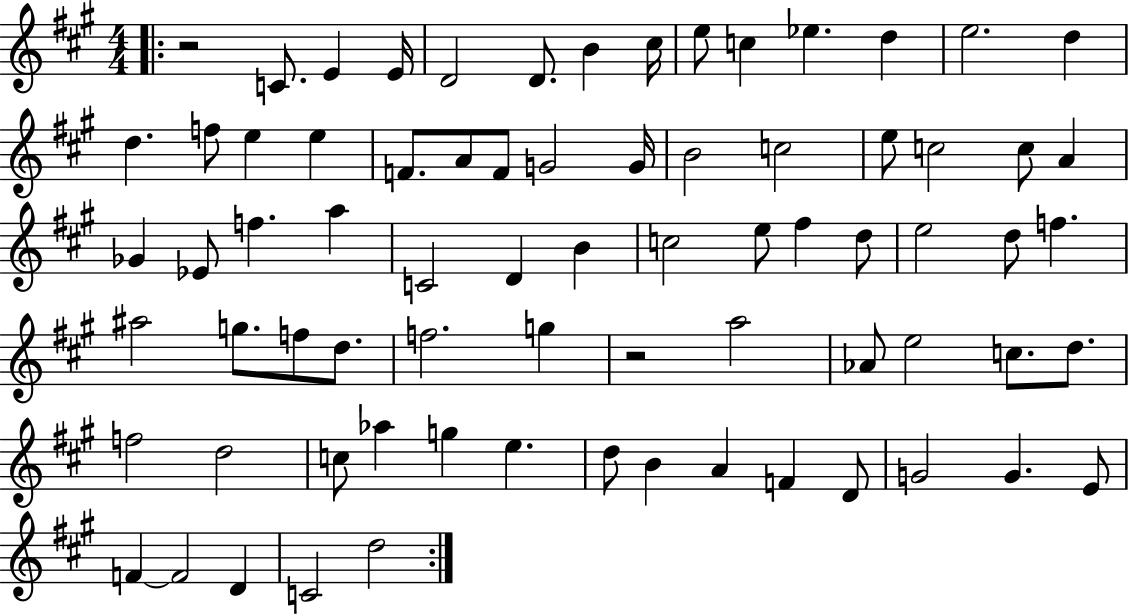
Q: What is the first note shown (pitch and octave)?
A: C4